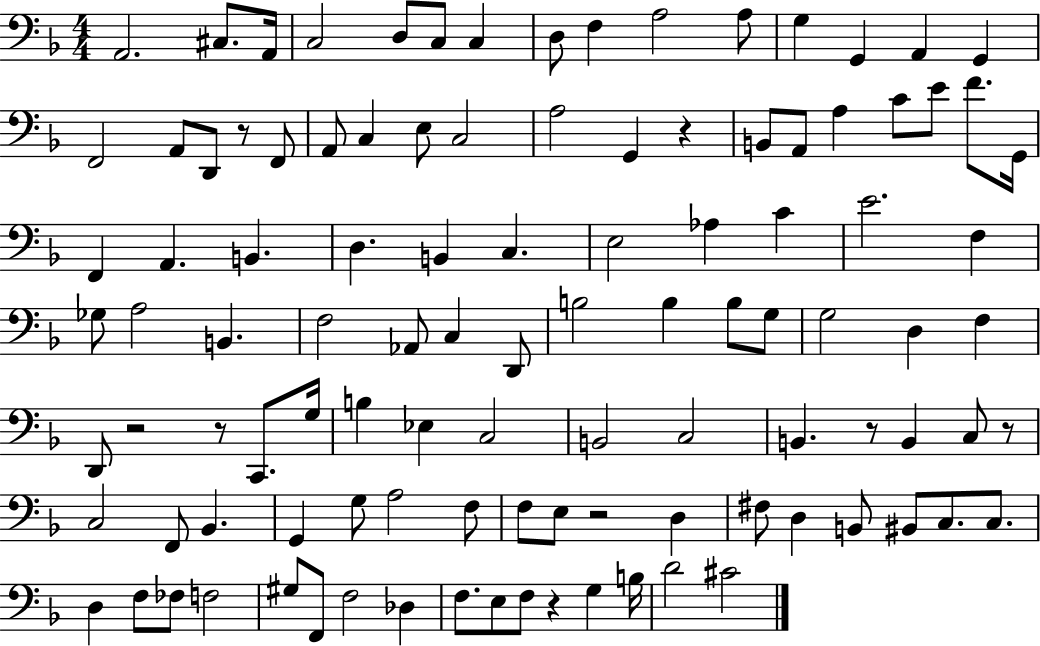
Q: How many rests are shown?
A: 8